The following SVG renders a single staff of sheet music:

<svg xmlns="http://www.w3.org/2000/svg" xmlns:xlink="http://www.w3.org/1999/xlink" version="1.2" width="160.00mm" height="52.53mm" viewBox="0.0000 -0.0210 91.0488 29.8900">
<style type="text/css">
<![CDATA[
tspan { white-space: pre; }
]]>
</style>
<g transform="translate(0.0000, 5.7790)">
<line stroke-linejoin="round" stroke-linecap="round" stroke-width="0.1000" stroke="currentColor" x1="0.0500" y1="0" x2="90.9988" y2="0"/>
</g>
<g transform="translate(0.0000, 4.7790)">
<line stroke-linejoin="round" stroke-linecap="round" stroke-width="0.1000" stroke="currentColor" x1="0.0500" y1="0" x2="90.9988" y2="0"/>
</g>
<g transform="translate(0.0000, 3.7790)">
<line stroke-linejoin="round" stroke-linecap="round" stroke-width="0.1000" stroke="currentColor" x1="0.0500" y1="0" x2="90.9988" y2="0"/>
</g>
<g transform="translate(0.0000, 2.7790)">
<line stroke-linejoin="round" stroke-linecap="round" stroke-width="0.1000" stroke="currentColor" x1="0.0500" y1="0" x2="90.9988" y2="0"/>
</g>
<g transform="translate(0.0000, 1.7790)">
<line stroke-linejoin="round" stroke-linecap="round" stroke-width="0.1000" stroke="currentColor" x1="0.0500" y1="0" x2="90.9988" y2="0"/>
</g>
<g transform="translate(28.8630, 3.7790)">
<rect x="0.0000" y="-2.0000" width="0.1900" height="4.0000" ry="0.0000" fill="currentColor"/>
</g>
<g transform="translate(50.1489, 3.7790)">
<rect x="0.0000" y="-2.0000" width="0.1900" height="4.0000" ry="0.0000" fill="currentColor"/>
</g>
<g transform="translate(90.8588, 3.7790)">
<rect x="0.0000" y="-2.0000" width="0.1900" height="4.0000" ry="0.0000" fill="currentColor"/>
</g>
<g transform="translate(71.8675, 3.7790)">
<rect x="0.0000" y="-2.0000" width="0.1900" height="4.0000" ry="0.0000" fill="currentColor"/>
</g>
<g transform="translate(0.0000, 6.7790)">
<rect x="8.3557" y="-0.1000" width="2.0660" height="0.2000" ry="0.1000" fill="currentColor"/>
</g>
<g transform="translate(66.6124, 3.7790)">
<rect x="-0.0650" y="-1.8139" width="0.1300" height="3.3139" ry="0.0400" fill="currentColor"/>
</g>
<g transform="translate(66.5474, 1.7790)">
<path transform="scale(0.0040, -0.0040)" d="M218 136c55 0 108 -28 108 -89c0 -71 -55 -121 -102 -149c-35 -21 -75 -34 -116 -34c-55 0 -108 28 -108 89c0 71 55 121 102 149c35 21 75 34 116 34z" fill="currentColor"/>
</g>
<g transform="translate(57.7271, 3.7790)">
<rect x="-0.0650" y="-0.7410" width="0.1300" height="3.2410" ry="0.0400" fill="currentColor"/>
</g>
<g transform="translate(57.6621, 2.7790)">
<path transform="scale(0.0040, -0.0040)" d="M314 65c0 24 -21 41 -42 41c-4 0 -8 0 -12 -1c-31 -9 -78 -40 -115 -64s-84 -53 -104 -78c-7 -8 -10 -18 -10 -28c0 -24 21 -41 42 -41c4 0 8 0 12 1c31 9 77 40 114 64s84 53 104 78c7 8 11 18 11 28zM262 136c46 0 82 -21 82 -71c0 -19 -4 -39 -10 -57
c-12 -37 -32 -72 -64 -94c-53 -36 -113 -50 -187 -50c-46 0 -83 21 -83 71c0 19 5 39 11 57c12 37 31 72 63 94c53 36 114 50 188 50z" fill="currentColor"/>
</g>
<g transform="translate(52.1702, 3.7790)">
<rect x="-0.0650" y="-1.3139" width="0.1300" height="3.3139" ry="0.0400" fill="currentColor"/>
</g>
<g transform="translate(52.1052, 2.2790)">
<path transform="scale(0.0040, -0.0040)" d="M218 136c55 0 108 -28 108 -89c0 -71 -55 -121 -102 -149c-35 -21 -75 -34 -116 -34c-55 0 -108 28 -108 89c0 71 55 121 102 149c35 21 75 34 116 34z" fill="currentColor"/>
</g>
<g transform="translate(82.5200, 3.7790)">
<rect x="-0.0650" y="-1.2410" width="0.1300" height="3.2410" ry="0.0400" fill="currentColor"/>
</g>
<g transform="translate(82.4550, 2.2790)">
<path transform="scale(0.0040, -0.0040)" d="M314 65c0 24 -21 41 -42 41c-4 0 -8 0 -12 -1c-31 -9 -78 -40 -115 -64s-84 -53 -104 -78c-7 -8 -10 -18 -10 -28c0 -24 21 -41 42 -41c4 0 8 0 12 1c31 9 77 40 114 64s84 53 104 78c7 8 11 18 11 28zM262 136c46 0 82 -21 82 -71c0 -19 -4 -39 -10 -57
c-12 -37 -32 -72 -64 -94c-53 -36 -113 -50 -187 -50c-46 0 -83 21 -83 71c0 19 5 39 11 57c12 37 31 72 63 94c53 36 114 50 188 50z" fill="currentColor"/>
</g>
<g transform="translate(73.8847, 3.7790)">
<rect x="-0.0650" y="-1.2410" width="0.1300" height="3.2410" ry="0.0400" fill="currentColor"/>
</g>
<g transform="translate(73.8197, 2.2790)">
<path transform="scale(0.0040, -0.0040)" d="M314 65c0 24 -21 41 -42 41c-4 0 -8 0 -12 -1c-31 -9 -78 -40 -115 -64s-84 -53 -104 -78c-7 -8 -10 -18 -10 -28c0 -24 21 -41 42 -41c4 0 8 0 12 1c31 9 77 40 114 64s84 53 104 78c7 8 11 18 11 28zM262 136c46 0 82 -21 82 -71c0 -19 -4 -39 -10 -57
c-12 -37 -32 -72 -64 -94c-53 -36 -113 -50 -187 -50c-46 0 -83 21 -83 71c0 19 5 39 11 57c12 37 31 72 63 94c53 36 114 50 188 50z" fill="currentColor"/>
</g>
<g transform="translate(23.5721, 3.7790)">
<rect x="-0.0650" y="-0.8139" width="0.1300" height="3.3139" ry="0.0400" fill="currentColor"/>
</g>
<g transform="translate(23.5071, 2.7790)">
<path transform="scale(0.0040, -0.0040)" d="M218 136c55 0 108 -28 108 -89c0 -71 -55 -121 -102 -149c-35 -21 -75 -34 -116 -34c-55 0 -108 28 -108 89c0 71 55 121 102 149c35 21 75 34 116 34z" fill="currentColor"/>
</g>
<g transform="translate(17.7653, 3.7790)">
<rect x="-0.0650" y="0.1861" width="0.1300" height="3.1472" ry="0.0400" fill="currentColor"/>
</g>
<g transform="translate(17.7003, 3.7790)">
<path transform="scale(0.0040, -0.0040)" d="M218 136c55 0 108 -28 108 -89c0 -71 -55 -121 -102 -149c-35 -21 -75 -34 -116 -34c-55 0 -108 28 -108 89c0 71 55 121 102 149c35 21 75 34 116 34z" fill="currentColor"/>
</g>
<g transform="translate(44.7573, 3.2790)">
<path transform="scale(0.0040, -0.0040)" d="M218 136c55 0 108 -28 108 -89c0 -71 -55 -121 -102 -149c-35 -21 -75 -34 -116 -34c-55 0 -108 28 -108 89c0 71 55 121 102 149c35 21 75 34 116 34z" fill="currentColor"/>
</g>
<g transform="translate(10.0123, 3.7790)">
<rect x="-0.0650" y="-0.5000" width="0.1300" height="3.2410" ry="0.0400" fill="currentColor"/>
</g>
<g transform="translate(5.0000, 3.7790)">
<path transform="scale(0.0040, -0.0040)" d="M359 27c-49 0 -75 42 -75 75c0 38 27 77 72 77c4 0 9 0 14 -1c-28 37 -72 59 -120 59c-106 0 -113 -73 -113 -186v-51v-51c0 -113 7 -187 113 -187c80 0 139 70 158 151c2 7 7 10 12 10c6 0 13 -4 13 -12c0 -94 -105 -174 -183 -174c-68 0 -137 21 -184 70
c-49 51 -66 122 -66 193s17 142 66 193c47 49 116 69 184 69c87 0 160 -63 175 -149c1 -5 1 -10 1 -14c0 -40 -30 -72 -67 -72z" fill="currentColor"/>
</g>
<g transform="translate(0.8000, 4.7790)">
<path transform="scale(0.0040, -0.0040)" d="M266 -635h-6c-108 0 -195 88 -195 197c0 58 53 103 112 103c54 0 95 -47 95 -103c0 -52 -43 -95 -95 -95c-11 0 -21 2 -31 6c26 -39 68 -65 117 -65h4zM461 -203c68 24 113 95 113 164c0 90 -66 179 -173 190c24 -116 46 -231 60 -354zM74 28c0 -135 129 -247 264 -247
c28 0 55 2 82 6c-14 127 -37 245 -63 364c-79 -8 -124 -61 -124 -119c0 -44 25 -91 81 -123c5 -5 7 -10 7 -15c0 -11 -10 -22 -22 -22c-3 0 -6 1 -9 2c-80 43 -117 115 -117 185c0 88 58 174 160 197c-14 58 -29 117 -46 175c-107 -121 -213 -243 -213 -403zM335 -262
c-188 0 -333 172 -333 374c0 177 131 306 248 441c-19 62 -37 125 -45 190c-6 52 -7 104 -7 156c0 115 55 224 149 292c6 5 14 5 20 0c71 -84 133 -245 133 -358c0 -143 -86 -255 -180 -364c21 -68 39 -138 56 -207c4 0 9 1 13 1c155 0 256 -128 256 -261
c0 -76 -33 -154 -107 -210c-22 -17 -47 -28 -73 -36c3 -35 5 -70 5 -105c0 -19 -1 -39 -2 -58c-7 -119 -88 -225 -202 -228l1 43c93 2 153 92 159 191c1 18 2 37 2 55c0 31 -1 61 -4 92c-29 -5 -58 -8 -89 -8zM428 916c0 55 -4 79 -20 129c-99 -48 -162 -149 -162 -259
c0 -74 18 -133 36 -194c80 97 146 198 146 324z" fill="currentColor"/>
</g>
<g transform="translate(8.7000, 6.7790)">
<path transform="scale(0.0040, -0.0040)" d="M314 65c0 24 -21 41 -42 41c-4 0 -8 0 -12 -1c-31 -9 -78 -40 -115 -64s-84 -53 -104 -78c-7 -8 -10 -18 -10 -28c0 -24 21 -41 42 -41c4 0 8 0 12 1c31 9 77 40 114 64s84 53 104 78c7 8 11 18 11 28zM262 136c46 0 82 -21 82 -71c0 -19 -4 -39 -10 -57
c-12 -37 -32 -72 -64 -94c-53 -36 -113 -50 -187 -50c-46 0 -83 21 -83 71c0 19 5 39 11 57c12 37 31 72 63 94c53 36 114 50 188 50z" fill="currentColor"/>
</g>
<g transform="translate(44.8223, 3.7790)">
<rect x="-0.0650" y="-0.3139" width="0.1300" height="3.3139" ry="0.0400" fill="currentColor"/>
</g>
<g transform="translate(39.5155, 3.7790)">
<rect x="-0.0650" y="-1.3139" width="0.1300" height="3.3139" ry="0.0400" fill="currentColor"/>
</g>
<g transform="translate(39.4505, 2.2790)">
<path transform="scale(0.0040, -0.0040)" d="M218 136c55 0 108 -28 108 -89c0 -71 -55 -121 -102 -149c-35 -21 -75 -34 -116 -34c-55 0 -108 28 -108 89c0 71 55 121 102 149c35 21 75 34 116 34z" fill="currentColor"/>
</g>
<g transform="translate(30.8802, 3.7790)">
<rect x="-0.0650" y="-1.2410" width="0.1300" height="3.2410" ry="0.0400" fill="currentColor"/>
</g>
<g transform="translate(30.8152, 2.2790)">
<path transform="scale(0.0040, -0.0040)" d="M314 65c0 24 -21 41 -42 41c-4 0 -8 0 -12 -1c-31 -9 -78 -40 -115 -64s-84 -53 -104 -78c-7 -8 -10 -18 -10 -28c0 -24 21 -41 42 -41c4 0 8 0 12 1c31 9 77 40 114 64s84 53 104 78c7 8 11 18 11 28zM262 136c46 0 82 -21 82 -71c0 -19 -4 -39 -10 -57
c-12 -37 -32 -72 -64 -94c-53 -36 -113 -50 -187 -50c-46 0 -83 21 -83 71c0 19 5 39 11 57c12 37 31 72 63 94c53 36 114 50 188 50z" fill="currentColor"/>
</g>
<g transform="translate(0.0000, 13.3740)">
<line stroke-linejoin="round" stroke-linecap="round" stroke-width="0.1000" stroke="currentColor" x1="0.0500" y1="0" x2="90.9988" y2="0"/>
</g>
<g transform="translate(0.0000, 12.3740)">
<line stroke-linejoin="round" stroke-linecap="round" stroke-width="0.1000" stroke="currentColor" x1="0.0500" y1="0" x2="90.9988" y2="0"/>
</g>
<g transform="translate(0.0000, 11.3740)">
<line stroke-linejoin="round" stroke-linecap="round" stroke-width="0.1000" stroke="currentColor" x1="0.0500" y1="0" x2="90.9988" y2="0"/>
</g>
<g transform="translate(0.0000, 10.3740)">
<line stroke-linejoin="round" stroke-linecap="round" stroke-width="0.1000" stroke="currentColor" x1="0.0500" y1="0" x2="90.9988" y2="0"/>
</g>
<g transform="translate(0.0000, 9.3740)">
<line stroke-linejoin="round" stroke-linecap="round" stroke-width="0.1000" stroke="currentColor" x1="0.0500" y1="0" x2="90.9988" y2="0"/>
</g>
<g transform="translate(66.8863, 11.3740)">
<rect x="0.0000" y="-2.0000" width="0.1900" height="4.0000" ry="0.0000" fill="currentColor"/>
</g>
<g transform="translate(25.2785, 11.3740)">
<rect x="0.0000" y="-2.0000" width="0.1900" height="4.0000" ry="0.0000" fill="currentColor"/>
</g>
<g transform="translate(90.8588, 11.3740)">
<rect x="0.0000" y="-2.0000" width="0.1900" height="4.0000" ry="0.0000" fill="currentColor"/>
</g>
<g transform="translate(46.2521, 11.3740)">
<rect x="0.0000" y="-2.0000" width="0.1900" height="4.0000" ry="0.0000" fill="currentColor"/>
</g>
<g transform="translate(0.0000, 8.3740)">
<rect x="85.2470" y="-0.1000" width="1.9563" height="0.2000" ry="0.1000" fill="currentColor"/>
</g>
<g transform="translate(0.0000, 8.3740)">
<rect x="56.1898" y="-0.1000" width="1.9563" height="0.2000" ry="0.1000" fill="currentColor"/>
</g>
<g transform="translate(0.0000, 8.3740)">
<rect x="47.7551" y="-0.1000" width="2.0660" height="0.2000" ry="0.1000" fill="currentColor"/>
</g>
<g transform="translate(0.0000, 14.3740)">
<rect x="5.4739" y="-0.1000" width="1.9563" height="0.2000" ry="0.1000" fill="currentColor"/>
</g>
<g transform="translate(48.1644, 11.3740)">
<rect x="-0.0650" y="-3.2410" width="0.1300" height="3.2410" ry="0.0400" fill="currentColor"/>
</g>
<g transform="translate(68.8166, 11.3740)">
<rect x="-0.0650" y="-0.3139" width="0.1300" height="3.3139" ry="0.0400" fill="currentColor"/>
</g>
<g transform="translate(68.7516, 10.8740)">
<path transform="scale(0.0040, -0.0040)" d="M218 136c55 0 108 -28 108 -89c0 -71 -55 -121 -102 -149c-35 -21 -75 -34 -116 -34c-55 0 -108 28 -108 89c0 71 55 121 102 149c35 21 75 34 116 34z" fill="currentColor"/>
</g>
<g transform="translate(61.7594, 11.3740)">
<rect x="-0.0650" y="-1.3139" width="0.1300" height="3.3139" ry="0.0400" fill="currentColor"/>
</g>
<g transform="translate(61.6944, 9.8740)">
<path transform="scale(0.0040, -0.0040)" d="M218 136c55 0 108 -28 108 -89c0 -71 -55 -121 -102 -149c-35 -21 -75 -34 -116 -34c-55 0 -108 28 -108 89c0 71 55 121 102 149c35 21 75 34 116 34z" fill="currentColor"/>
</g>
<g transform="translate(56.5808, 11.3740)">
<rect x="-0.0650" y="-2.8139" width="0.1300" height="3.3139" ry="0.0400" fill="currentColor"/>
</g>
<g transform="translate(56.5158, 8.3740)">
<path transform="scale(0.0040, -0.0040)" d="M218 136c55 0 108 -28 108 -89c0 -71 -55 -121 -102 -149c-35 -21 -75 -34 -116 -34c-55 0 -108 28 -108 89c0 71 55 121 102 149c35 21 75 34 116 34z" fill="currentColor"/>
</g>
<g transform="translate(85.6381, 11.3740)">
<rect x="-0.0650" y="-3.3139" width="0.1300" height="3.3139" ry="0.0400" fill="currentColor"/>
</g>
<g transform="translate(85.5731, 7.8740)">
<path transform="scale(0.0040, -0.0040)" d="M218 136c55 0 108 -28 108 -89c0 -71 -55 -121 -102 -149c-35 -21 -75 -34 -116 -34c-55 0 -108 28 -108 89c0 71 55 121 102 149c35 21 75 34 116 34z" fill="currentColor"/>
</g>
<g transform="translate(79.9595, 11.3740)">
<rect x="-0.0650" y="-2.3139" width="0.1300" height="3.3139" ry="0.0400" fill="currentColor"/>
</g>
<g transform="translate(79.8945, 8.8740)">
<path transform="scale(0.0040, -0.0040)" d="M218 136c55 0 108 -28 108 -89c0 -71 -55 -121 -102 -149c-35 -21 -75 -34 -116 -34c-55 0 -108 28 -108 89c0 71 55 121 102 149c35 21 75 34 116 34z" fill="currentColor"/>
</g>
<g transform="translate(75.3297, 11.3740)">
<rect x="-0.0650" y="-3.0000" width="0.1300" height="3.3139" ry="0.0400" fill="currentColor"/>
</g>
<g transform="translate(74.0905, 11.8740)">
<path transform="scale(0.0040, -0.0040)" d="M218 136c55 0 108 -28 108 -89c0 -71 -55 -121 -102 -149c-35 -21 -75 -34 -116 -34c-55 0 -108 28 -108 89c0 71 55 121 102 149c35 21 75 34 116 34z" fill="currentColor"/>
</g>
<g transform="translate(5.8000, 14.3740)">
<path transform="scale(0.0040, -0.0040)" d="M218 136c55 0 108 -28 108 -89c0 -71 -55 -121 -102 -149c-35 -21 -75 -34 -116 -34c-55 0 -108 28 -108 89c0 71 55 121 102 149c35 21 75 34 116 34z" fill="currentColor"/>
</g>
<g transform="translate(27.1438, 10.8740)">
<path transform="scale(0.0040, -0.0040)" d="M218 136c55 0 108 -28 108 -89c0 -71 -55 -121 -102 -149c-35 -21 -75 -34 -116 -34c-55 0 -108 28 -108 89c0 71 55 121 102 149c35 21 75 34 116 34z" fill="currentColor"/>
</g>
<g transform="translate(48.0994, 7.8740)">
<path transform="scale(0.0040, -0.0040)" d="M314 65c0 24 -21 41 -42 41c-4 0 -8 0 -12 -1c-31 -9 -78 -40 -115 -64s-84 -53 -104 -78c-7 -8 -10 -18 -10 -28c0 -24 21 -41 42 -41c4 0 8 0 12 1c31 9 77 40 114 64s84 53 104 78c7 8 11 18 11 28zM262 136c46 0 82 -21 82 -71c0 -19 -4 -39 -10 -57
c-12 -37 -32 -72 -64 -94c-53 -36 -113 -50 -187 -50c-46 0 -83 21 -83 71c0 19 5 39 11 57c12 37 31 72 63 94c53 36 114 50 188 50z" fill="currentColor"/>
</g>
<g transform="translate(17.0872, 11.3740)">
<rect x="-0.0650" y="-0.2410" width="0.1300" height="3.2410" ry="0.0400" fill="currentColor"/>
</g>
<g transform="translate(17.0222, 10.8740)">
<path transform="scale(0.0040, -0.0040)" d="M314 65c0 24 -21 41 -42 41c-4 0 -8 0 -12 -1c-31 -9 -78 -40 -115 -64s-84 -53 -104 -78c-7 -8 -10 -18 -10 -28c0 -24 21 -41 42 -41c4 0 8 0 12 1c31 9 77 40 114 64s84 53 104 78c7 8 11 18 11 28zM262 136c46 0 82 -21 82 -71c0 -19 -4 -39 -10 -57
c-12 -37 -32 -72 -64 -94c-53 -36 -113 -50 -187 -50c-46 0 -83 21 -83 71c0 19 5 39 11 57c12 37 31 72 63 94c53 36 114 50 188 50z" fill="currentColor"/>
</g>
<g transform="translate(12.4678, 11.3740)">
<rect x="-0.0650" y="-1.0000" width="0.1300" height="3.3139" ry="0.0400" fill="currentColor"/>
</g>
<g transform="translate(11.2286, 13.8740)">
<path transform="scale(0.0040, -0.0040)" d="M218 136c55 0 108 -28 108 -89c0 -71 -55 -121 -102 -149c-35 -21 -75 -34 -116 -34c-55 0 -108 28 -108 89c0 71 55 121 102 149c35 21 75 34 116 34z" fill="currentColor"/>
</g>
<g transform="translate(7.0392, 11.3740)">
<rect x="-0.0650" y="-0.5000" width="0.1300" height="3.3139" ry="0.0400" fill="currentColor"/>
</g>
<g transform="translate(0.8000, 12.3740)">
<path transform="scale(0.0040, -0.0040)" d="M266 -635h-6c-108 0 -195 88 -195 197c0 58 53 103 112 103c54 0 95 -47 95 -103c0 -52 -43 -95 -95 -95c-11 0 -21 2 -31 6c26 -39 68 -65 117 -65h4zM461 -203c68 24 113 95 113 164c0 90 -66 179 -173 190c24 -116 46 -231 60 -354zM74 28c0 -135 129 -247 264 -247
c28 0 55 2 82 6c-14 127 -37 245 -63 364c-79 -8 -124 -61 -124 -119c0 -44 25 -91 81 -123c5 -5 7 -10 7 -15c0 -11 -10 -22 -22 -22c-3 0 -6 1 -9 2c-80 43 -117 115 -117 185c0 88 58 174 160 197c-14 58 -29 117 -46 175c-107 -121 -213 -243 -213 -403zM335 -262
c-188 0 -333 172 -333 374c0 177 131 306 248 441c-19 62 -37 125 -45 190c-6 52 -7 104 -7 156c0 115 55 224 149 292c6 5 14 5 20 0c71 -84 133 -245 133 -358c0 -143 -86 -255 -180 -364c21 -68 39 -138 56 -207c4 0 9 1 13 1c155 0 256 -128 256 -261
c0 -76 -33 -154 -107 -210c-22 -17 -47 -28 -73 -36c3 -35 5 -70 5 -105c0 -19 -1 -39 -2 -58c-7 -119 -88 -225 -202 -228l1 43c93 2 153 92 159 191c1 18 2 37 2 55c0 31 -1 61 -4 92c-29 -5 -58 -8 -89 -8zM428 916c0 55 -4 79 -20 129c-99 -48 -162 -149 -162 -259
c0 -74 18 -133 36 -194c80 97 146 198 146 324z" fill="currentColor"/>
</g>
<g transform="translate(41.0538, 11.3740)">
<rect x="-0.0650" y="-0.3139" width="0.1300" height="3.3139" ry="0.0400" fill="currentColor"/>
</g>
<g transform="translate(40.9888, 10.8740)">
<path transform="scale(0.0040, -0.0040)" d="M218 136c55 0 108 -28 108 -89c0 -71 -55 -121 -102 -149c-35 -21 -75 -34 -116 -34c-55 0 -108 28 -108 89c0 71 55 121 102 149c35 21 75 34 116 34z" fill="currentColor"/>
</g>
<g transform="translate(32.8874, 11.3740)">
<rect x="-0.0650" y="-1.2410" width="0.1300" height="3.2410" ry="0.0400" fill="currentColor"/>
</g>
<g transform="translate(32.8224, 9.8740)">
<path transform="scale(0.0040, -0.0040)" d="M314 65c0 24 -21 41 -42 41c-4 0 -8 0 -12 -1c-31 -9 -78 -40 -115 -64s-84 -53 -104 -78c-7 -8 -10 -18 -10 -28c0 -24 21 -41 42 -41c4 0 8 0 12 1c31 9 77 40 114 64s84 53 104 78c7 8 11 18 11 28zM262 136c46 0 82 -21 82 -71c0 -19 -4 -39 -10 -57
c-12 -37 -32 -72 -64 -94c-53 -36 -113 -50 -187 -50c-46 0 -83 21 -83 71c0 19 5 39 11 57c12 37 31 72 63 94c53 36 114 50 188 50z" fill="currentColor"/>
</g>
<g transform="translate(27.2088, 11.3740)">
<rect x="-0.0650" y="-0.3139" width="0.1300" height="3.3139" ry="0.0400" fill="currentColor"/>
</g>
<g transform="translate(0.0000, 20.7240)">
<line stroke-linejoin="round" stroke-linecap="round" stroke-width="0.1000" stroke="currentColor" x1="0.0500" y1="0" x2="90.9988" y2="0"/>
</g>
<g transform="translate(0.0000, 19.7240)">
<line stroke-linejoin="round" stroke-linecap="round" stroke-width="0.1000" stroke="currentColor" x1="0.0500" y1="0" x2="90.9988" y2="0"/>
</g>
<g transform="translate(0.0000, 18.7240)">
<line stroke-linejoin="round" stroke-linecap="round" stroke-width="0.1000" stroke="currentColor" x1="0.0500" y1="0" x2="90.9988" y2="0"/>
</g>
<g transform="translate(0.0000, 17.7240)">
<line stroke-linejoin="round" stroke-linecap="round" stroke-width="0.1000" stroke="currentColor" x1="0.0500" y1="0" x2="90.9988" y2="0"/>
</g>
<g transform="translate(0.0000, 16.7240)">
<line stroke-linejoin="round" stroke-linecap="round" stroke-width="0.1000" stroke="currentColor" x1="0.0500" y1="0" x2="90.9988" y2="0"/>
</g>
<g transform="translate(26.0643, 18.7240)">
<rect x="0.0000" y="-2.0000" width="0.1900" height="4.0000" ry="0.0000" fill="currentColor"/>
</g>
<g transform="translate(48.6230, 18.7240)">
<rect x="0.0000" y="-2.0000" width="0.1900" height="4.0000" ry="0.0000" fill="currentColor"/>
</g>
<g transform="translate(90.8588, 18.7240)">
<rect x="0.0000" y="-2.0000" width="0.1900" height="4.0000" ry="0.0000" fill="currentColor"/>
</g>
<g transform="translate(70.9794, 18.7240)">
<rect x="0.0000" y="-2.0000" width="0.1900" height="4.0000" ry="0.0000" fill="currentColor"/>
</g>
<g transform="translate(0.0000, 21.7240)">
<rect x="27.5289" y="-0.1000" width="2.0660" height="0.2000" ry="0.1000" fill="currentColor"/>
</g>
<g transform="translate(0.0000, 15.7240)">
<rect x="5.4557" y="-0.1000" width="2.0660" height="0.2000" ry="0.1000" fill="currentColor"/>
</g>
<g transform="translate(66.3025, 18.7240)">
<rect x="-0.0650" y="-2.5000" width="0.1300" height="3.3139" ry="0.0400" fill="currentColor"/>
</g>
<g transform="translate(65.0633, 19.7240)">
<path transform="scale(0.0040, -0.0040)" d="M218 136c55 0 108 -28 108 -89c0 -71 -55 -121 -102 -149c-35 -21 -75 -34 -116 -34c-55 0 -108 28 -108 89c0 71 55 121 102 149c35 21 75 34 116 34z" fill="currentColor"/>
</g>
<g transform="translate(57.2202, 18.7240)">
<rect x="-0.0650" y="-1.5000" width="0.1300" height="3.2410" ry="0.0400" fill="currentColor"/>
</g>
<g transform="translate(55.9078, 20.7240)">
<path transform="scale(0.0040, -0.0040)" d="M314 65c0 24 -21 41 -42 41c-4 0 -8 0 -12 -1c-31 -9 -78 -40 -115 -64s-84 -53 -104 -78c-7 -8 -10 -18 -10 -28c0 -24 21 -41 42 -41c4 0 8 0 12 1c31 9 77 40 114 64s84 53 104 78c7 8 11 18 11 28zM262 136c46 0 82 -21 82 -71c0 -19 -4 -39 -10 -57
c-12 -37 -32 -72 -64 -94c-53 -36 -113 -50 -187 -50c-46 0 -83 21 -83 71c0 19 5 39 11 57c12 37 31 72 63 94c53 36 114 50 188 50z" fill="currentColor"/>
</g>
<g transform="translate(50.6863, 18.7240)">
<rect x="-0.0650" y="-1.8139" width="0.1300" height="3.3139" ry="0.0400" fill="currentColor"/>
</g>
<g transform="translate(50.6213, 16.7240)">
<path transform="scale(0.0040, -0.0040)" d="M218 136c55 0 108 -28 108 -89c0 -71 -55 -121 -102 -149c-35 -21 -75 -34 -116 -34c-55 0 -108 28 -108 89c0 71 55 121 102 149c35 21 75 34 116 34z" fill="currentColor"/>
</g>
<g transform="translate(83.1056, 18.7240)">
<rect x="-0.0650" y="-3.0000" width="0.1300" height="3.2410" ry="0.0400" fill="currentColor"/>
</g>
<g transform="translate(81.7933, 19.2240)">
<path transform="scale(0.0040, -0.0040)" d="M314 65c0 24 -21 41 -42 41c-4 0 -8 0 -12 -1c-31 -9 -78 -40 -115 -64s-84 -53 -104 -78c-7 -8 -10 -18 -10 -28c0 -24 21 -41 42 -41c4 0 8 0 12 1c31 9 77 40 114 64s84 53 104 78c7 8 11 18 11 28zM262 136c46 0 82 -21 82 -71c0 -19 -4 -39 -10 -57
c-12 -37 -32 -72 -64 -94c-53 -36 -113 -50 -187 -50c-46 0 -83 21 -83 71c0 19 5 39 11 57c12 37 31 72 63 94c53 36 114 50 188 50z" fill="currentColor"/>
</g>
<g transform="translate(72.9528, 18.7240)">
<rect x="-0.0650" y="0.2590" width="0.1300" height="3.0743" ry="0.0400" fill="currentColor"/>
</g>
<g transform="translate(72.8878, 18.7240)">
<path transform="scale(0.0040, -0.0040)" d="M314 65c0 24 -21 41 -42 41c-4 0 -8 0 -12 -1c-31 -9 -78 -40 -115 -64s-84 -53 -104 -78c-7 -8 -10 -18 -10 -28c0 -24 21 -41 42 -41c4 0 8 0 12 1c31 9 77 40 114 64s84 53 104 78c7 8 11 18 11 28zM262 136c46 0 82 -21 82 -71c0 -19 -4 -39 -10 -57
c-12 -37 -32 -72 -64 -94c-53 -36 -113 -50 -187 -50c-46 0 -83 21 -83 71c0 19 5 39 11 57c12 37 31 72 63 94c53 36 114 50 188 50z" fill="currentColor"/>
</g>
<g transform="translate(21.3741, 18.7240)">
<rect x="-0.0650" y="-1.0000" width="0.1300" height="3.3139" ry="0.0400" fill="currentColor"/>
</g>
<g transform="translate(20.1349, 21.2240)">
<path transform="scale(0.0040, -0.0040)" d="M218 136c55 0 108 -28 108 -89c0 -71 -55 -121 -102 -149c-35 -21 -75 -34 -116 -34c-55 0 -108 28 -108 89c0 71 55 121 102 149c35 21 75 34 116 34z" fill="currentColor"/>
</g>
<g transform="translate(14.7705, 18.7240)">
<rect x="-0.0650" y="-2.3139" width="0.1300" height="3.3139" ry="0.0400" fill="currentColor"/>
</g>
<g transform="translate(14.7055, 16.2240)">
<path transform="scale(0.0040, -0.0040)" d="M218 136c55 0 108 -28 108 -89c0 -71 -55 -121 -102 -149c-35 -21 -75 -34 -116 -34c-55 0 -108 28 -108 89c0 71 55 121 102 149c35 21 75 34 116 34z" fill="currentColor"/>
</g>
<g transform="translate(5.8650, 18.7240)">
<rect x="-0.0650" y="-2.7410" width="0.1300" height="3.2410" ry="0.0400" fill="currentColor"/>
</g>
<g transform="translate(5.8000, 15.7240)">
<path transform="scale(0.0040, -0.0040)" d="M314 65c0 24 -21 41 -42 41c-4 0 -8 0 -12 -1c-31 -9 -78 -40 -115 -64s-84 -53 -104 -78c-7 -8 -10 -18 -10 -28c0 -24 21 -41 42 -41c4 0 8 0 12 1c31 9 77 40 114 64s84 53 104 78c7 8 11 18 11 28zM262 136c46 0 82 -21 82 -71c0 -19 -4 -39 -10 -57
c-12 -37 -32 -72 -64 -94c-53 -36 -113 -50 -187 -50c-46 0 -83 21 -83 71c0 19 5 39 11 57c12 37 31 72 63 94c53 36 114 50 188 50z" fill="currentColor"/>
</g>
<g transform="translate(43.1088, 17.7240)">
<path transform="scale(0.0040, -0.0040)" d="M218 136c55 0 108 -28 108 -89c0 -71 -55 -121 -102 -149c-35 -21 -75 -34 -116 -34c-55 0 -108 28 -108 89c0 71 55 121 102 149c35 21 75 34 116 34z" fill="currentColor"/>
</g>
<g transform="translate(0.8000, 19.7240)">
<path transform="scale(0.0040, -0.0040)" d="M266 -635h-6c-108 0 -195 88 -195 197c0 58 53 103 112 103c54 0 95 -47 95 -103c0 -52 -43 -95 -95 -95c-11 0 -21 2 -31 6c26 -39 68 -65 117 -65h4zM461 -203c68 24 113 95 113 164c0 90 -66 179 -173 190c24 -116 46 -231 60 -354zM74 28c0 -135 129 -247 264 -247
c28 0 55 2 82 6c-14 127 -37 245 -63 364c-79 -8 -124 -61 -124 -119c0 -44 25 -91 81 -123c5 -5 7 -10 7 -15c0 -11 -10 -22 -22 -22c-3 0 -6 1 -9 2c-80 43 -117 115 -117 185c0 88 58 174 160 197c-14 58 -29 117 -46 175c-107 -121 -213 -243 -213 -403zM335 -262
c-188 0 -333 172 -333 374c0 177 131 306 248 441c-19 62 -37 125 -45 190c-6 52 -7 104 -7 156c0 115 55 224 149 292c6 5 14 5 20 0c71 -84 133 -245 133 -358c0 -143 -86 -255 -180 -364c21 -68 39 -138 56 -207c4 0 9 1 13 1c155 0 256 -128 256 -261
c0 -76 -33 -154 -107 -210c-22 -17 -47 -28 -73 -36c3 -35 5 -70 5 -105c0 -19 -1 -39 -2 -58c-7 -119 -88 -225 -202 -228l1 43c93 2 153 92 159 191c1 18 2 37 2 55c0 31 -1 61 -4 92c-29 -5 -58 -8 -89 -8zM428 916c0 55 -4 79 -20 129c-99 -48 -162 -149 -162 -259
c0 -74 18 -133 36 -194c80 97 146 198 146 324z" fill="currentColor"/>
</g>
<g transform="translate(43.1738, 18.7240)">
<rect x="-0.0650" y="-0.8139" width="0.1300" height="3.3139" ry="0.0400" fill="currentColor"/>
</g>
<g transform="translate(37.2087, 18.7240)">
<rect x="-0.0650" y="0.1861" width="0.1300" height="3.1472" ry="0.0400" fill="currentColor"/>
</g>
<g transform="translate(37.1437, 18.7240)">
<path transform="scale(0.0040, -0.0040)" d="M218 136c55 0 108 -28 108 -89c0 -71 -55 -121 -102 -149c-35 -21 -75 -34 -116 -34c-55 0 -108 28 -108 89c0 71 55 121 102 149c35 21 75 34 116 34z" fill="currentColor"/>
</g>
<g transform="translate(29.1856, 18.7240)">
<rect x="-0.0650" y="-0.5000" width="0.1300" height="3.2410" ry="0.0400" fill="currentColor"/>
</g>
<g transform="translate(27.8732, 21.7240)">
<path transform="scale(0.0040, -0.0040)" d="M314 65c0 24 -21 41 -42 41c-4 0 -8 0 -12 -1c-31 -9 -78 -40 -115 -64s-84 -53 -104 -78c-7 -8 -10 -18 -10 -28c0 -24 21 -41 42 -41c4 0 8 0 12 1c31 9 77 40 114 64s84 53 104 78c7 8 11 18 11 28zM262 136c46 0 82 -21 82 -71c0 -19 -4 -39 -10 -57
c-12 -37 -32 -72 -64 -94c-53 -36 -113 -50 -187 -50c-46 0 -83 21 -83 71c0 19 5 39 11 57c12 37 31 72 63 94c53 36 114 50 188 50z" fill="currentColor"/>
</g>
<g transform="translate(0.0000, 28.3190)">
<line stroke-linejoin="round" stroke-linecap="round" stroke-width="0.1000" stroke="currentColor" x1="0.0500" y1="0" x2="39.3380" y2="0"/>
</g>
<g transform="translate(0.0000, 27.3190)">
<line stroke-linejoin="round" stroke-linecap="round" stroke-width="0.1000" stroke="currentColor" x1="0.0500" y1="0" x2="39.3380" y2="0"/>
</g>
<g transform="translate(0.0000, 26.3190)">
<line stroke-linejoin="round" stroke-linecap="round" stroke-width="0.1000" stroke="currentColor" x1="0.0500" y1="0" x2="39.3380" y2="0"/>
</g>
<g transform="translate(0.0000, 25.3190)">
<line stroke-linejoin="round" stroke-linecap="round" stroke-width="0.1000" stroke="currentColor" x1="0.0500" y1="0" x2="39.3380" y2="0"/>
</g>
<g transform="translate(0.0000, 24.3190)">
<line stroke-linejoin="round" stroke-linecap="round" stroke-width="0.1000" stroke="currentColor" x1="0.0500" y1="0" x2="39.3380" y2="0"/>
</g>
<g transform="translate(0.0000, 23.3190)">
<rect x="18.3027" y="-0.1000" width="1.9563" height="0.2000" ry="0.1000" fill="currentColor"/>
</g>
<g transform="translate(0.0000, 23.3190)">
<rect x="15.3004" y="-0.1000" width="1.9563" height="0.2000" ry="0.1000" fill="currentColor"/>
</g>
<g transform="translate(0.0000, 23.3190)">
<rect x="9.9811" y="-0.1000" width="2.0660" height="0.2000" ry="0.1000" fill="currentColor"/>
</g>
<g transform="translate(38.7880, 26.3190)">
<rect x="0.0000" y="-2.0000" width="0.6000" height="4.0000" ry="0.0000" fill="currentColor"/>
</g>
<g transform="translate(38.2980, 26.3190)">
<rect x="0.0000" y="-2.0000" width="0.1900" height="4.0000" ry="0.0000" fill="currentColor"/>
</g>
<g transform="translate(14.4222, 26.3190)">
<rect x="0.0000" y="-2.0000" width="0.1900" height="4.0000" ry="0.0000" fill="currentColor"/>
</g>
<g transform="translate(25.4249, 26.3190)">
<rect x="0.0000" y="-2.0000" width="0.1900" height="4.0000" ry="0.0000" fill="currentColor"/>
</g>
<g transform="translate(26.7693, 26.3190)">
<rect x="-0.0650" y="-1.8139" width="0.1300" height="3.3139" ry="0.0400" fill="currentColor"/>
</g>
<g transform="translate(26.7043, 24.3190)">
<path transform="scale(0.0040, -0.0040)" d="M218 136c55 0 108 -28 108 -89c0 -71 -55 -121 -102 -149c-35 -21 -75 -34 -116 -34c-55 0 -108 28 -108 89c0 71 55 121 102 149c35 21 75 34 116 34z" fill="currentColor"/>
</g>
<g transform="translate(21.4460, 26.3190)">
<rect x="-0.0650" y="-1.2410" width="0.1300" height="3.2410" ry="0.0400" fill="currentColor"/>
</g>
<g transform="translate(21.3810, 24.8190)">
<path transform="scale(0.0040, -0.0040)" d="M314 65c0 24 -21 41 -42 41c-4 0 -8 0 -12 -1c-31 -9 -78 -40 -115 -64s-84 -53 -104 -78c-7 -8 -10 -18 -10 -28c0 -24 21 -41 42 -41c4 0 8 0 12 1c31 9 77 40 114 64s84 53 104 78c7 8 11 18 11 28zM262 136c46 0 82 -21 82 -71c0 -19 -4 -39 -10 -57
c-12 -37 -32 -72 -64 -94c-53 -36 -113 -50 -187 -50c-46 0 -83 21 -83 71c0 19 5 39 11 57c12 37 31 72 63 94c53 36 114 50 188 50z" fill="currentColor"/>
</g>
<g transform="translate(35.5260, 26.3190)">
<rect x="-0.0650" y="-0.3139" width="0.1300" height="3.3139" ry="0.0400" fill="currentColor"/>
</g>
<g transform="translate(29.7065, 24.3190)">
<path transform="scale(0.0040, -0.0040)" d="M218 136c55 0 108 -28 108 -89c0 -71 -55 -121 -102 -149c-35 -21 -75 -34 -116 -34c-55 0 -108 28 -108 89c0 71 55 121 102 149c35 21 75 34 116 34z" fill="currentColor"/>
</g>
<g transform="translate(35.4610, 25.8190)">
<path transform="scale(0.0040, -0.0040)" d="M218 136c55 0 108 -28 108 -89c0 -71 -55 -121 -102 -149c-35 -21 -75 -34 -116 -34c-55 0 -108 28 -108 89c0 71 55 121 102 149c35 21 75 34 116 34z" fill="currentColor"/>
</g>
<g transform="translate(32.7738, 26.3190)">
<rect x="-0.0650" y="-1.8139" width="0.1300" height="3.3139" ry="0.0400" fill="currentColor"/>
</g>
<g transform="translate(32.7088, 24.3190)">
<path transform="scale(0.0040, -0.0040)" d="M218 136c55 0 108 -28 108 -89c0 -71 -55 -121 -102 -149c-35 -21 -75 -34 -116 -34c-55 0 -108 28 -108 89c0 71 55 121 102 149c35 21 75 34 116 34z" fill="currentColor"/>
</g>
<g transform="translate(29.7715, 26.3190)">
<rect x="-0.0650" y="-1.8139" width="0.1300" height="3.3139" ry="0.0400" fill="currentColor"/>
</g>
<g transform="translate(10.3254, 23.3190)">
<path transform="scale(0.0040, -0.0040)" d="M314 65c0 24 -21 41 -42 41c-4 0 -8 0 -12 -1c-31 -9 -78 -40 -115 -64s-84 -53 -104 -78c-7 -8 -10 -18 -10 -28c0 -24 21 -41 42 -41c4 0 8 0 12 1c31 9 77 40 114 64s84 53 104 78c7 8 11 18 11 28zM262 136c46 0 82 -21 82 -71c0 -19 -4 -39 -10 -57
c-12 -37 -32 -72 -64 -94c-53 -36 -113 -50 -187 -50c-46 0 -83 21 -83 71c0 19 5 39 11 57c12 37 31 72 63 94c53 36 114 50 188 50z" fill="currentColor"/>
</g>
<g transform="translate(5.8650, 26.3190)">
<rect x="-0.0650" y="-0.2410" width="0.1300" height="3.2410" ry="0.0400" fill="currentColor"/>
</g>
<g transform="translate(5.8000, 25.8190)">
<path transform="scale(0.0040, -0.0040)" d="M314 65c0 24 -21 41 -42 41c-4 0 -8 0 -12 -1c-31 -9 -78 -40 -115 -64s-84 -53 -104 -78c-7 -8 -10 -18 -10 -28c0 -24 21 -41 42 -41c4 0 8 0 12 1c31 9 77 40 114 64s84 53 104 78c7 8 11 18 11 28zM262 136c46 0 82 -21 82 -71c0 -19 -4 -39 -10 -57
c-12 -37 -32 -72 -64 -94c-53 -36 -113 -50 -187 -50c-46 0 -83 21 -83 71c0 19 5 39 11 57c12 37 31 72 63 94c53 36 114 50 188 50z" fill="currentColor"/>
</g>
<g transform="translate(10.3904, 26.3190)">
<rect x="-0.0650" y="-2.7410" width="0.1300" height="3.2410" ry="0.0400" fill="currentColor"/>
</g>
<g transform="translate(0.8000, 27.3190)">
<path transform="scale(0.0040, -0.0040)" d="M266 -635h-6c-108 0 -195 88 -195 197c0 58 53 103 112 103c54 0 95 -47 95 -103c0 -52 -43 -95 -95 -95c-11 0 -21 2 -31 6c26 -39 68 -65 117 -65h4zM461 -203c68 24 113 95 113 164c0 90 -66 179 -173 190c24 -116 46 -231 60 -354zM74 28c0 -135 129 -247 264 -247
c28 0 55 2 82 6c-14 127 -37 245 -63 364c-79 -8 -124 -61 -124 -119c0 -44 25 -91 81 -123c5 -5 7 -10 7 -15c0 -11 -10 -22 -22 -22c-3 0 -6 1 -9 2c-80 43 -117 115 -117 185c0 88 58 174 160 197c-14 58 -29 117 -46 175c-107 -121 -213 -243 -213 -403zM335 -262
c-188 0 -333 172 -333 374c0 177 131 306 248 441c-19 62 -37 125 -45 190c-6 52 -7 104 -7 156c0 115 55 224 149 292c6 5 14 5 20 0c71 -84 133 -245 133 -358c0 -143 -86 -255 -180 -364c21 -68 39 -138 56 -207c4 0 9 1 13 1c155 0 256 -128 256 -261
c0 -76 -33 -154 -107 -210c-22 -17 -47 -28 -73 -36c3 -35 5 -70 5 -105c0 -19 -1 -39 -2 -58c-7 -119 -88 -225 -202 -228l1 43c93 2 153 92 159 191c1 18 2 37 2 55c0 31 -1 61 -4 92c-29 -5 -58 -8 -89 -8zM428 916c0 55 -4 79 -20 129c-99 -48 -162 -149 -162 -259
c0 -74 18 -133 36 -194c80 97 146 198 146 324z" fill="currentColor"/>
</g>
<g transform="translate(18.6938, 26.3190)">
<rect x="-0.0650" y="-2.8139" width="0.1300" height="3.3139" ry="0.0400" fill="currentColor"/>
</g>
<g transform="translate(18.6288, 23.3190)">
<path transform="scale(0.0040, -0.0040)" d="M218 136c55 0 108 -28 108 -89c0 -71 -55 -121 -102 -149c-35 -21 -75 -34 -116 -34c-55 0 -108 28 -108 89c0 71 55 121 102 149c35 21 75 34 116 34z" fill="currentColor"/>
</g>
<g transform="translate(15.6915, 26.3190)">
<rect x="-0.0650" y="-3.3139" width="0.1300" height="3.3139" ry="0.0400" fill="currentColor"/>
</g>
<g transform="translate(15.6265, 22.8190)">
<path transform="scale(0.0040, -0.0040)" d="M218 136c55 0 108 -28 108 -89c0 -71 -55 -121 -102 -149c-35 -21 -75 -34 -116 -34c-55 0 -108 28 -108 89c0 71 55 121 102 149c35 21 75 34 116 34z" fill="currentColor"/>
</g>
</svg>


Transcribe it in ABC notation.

X:1
T:
M:C
L:1/8
K:C
C4 B2 d2 | e4 e2 c2 | e2 d4 f2 | e4 e4 |
C2 D2 c4 | c2 e4 c2 | b4 a2 e2 | c2 A2 g2 b2 |
a4 g2 D2 | C4 B2 d2 | f2 E4 G2 | B4 A4 |
c4 a4 | b2 a2 e4 | f2 f2 f2 c2 |]